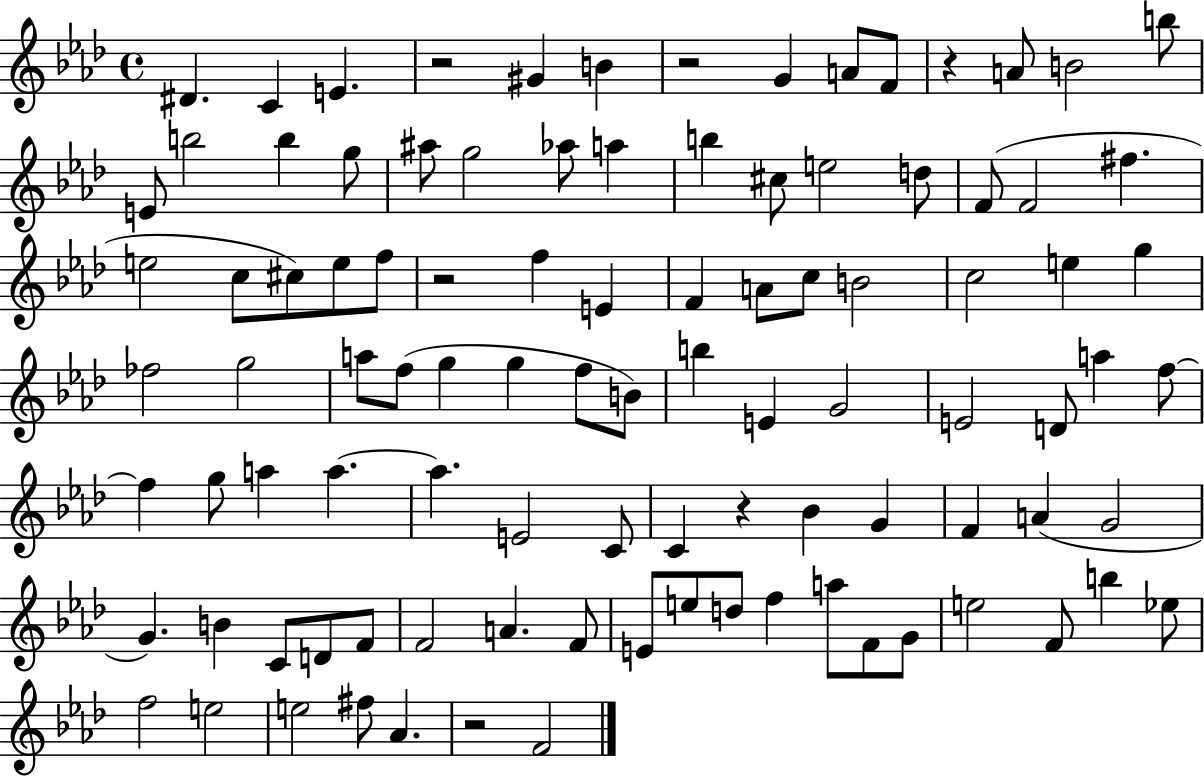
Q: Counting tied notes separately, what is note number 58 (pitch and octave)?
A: A5